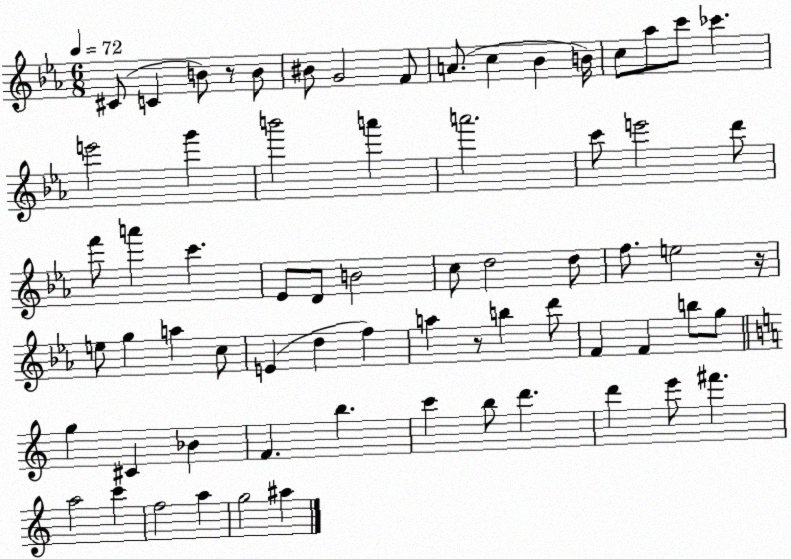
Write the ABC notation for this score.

X:1
T:
M:6/8
L:1/8
Q:1/4=72
K:Eb
(^C =C2 =B) z =B | ^B G4 F | (=A3/2 c2 B2 =B/2) | c a c' _c'3 |
=e'4 g'2 | =b'4 =a'2 | =a'6 | c' =e'4 d' |
f' =a'2 c'3 | E D =B4 | c d4 d | f3/2 =e4 z/2 |
=e g2 =a2 c | (=E2 d2 f2) | =a2 z =b2 d' | F2 F2 =b g ||
K:C
g2 ^C2 _B2 | F3 b3 | c'2 b d'3 | d'2 e' ^f'3 |
a4 c'2 | f4 a2 | g4 ^a2 |]